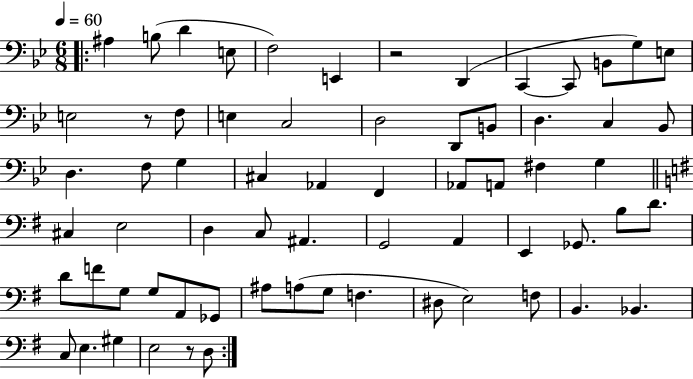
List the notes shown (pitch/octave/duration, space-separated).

A#3/q B3/e D4/q E3/e F3/h E2/q R/h D2/q C2/q C2/e B2/e G3/e E3/e E3/h R/e F3/e E3/q C3/h D3/h D2/e B2/e D3/q. C3/q Bb2/e D3/q. F3/e G3/q C#3/q Ab2/q F2/q Ab2/e A2/e F#3/q G3/q C#3/q E3/h D3/q C3/e A#2/q. G2/h A2/q E2/q Gb2/e. B3/e D4/e. D4/e F4/e G3/e G3/e A2/e Gb2/e A#3/e A3/e G3/e F3/q. D#3/e E3/h F3/e B2/q. Bb2/q. C3/e E3/q. G#3/q E3/h R/e D3/e